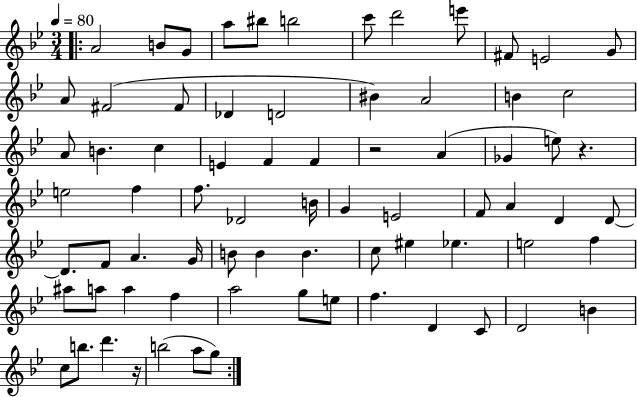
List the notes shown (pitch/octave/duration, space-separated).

A4/h B4/e G4/e A5/e B#5/e B5/h C6/e D6/h E6/e F#4/e E4/h G4/e A4/e F#4/h F#4/e Db4/q D4/h B#4/q A4/h B4/q C5/h A4/e B4/q. C5/q E4/q F4/q F4/q R/h A4/q Gb4/q E5/e R/q. E5/h F5/q F5/e. Db4/h B4/s G4/q E4/h F4/e A4/q D4/q D4/e D4/e. F4/e A4/q. G4/s B4/e B4/q B4/q. C5/e E#5/q Eb5/q. E5/h F5/q A#5/e A5/e A5/q F5/q A5/h G5/e E5/e F5/q. D4/q C4/e D4/h B4/q C5/e B5/e. D6/q. R/s B5/h A5/e G5/e